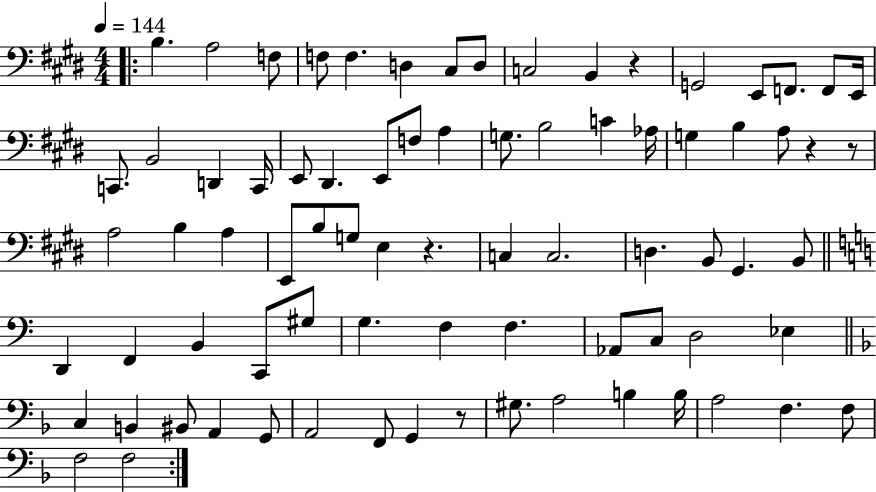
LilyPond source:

{
  \clef bass
  \numericTimeSignature
  \time 4/4
  \key e \major
  \tempo 4 = 144
  \repeat volta 2 { \bar ".|:" b4. a2 f8 | f8 f4. d4 cis8 d8 | c2 b,4 r4 | g,2 e,8 f,8. f,8 e,16 | \break c,8. b,2 d,4 c,16 | e,8 dis,4. e,8 f8 a4 | g8. b2 c'4 aes16 | g4 b4 a8 r4 r8 | \break a2 b4 a4 | e,8 b8 g8 e4 r4. | c4 c2. | d4. b,8 gis,4. b,8 | \break \bar "||" \break \key c \major d,4 f,4 b,4 c,8 gis8 | g4. f4 f4. | aes,8 c8 d2 ees4 | \bar "||" \break \key d \minor c4 b,4 bis,8 a,4 g,8 | a,2 f,8 g,4 r8 | gis8. a2 b4 b16 | a2 f4. f8 | \break f2 f2 | }
}